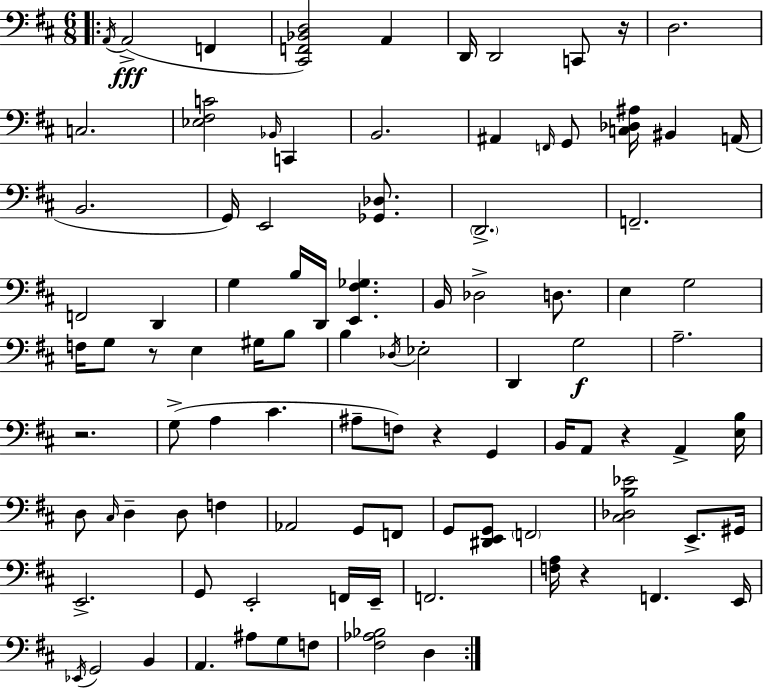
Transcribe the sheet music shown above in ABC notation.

X:1
T:
M:6/8
L:1/8
K:D clef=bass
|: {/A,,/2} (!fff!!accent!A,,4 =F,,2 | [C,,=F,,_B,,D,]4) A,,2 | D,,/2 D,,4 =C,, z/2 | D,6 |
=C,6 | [_E,F,=C]4 {_B,,/2} =C,,2 | B,,6 | ^A,,2 {=F,,/2} G,, [=C,_D,^A,]/2 ^B,,2 (=A,,/2 |
B,,6 | G,,/2) E,,4 [_G,,_D,]3/2 | !accent!D,,6 | !tenuto!=F,,6 |
=F,,4 D,,2 | G,2 B,/2 D,,/2 [E,,F,_G,]3 | B,,/2 !accent!_D,4 =D,3/2 | E,2 G,4 |
=F,/2 G, z E,2 ^G,/2 B, | B,2 {/_D,/2} ._E,4 | D,,2 !f!G,4 | !tenuto!A,6 |
z6 | (!accent!G, A,2 C3 | !tenuto!^A, =F,) z2 G,,2 | B,,/2 A,, z2 !accent!A,,2 [E,B,]/2 |
D, {C,/2} !tenuto!D,2 D, =F,2 | _A,,4 G,, =F,, | G,, [^D,,E,,G,,] =F,,4 | [C,_D,B,_E]4 !accent!=E,,3/2 ^G,,/2 |
!accent!E,,6 | G,, .E,,4 =F,,/2 !tenuto!E,,/2 | =F,,6 | [=F,A,]/2 z2 =F,,3 E,,/2 |
{/_E,,/2} G,,4 B,,2 | A,,3 ^A, G, =F, | [F,_A,_B,]4 D,2 :|